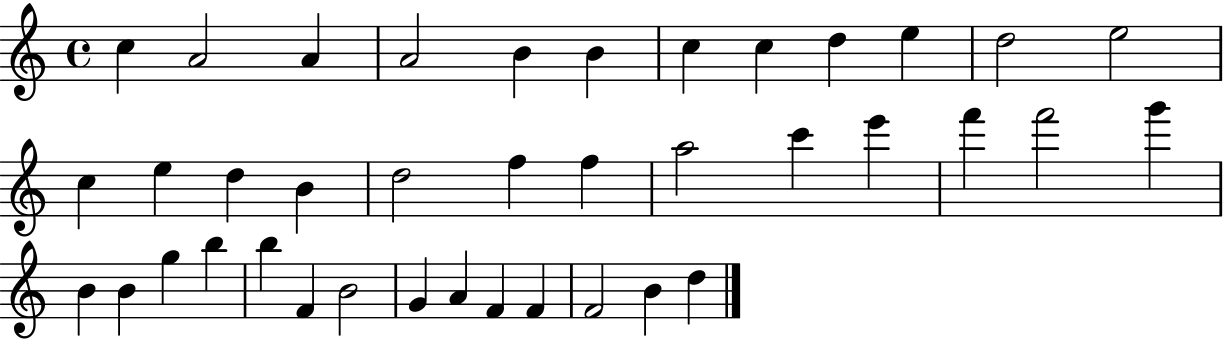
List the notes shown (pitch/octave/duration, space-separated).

C5/q A4/h A4/q A4/h B4/q B4/q C5/q C5/q D5/q E5/q D5/h E5/h C5/q E5/q D5/q B4/q D5/h F5/q F5/q A5/h C6/q E6/q F6/q F6/h G6/q B4/q B4/q G5/q B5/q B5/q F4/q B4/h G4/q A4/q F4/q F4/q F4/h B4/q D5/q